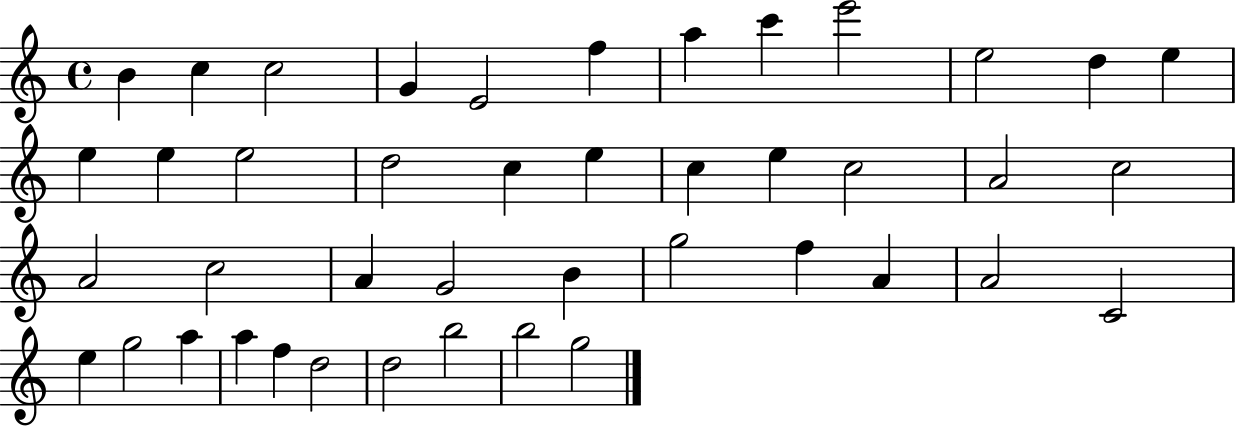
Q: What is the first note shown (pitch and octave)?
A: B4